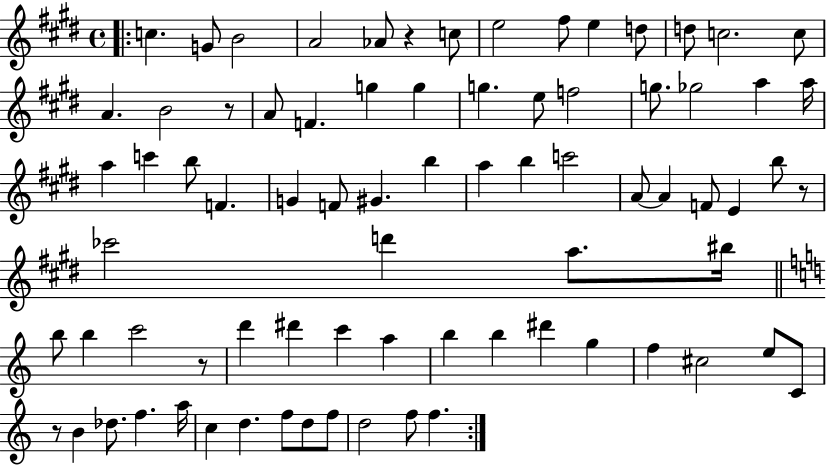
C5/q. G4/e B4/h A4/h Ab4/e R/q C5/e E5/h F#5/e E5/q D5/e D5/e C5/h. C5/e A4/q. B4/h R/e A4/e F4/q. G5/q G5/q G5/q. E5/e F5/h G5/e. Gb5/h A5/q A5/s A5/q C6/q B5/e F4/q. G4/q F4/e G#4/q. B5/q A5/q B5/q C6/h A4/e A4/q F4/e E4/q B5/e R/e Cb6/h D6/q A5/e. B#5/s B5/e B5/q C6/h R/e D6/q D#6/q C6/q A5/q B5/q B5/q D#6/q G5/q F5/q C#5/h E5/e C4/e R/e B4/q Db5/e. F5/q. A5/s C5/q D5/q. F5/e D5/e F5/e D5/h F5/e F5/q.